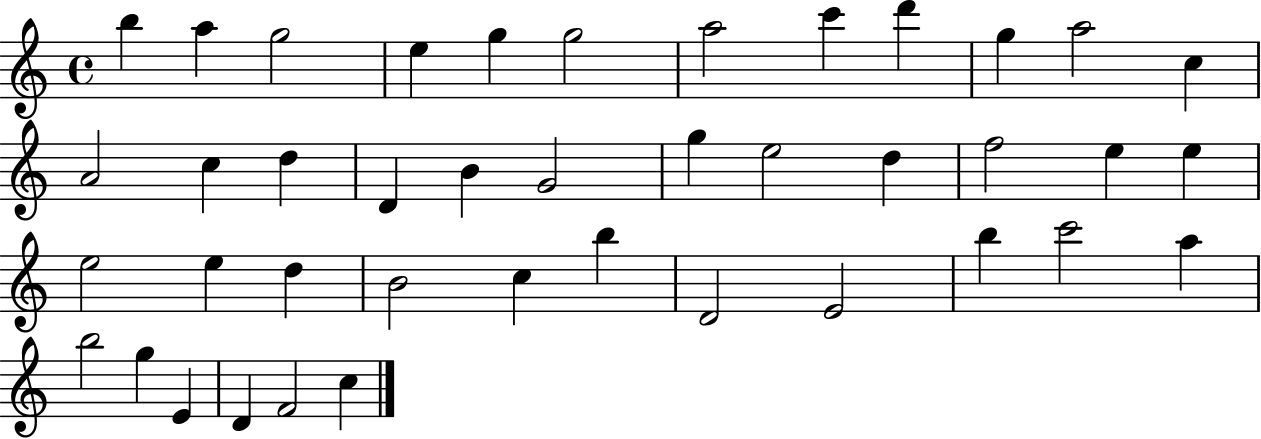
X:1
T:
M:C
L:1/8
K:C
b2 a2 g4 | e2 g2 g4 | a4 c'2 d'2 | g2 a4 c2 |
A4 c2 d2 | D2 B2 G4 | g2 e4 d2 | f4 e2 e2 |
e4 e2 d2 | B4 c2 b2 | D4 E4 | b2 c'4 a2 |
b4 g2 E2 | D2 F4 c2 |]